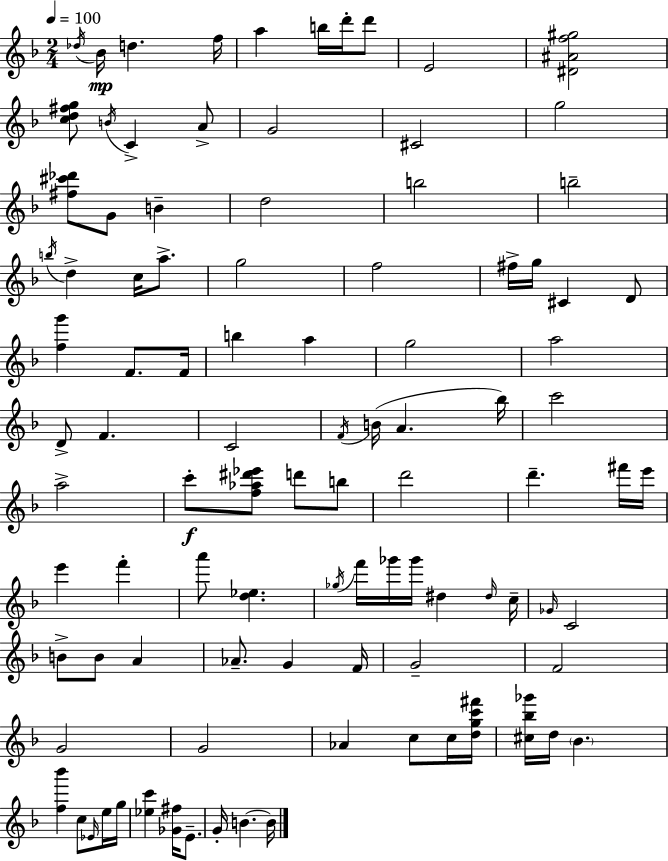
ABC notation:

X:1
T:
M:2/4
L:1/8
Q:1/4=100
K:F
{/_d/2} !mp!B/2 =d3 f/2 | a2 =b/2 .d'/2 d' | E4 | [^D^Af^g]4 |
[cd^fg] {/=B/2} !accent!C2 !accent!A | G4 | ^C4 | g4 |
[^f^c'_d'] G !tenuto!=B2 | d4 | =b4 | !tenuto!=b4 |
{/=b/2} !accent!d2 c/2 !accent!a3/2 | g4 | f4 | !accent!^f/2 g/2 ^C2 D |
[fg']2 F3/2 F/2 | =b2 a2 | g4 | a4 |
!accent!D F3 | C4 | {/F/2} (=B/2 A3 _b/2) | c'4 |
!accent!a4 | !f!.c' [f_a^d'_e'] =d' =b | d'4 | !tenuto!d'3 ^f'/2 e'/2 |
e'2 .f'2 | a' [d_e]3 | {/_g/2} f'/2 _g'/2 _g'/2 ^d2 {^d/2} !tenuto!c/2 | {_G/2} C4 |
!accent!=B =B A2 | !tenuto!_A3/2 G2 F/2 | !tenuto!G4 | F4 |
G4 | G4 | _A2 c c/2 [dgc'^f']/2 | [^cb_g']/2 d/2 B3 |
[fb']2 c {_E/2} =e/2 g/2 | [_ec']2 [_G^f]/2 !tenuto!=E3/2 | .G/2 =B3- =B/2 |]